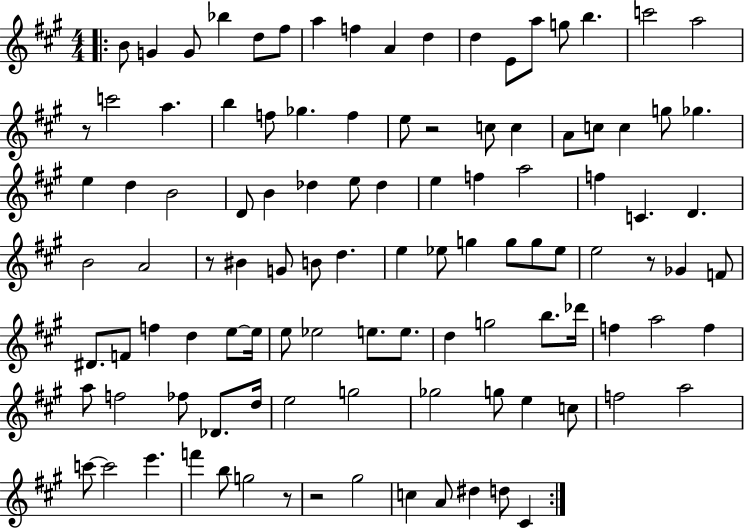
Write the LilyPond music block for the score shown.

{
  \clef treble
  \numericTimeSignature
  \time 4/4
  \key a \major
  \repeat volta 2 { \bar ".|:" b'8 g'4 g'8 bes''4 d''8 fis''8 | a''4 f''4 a'4 d''4 | d''4 e'8 a''8 g''8 b''4. | c'''2 a''2 | \break r8 c'''2 a''4. | b''4 f''8 ges''4. f''4 | e''8 r2 c''8 c''4 | a'8 c''8 c''4 g''8 ges''4. | \break e''4 d''4 b'2 | d'8 b'4 des''4 e''8 des''4 | e''4 f''4 a''2 | f''4 c'4. d'4. | \break b'2 a'2 | r8 bis'4 g'8 b'8 d''4. | e''4 ees''8 g''4 g''8 g''8 ees''8 | e''2 r8 ges'4 f'8 | \break dis'8. f'8 f''4 d''4 e''8~ e''16 | e''8 ees''2 e''8. e''8. | d''4 g''2 b''8. des'''16 | f''4 a''2 f''4 | \break a''8 f''2 fes''8 des'8. d''16 | e''2 g''2 | ges''2 g''8 e''4 c''8 | f''2 a''2 | \break c'''8~ c'''2 e'''4. | f'''4 b''8 g''2 r8 | r2 gis''2 | c''4 a'8 dis''4 d''8 cis'4 | \break }
}